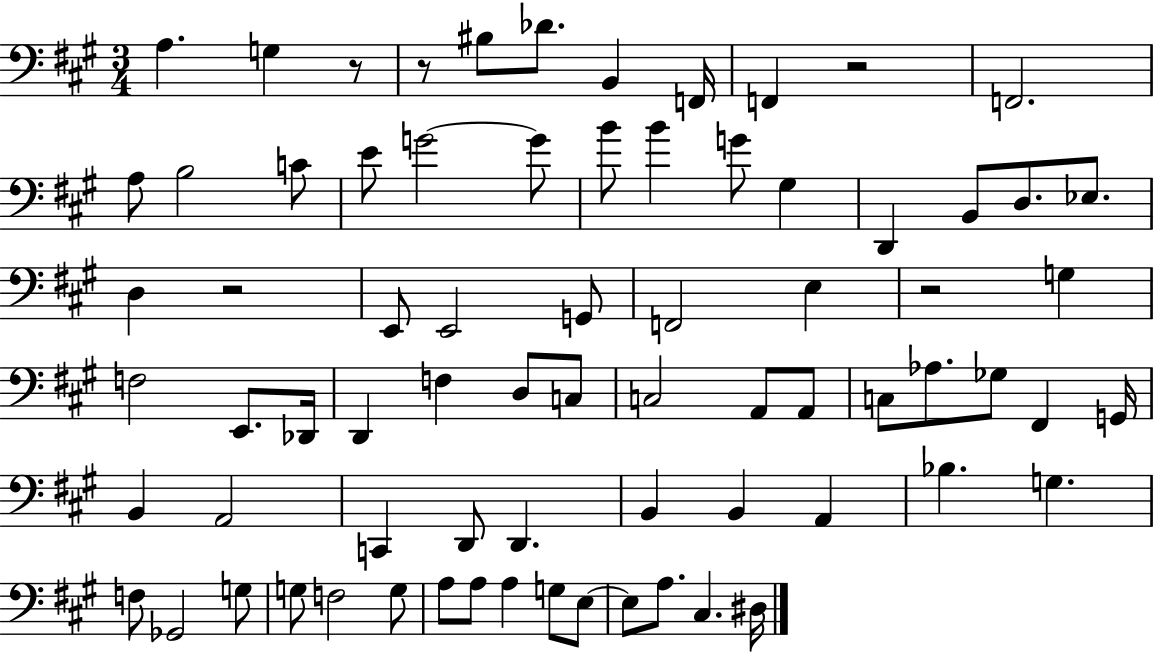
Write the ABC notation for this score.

X:1
T:
M:3/4
L:1/8
K:A clef=bass
A,3 =G,2 z | z ^B, _D3/2 =B,,2 =F,,/2 | =F,,2 z4 | =F,,6 |
A, B,4 =C | E =G4- =G | B B2 =G ^G,2 | D,,2 B,, D,3/2 _E,3/2 |
D,2 z4 | E,, E,,4 =G,, | =F,,4 E,2 | z4 =G,2 |
=F,4 E,,3/2 _D,,/2 | D,,2 =F,2 D, =C, | =C,4 A,, A,, | =C, _A,3/2 _G, F,,2 =G,,/2 |
B,,2 A,,4 | =C,,2 D,, D,,3 | B,,2 B,,2 A,,2 | _B,3 =G,3 |
=F, _G,,4 =G, | =G, =F,4 =G, | A, A, A,2 =G, E,- | E, A,3/2 C,3 ^D,/2 |]